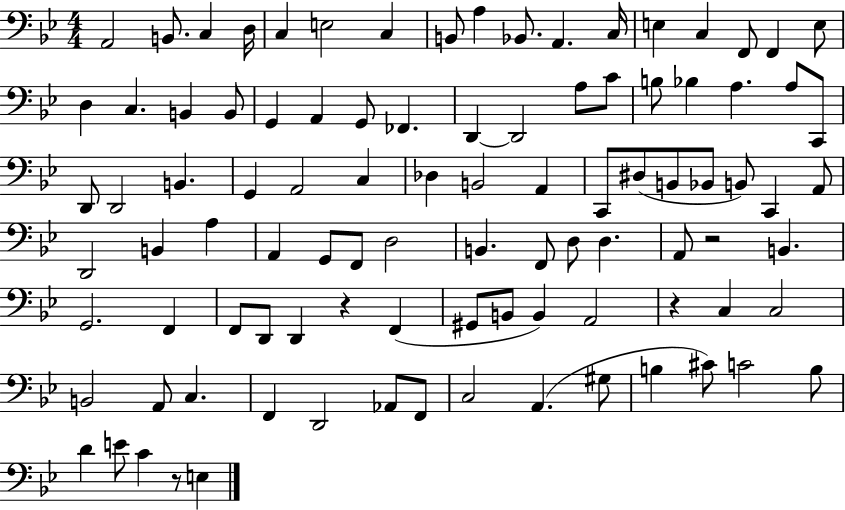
A2/h B2/e. C3/q D3/s C3/q E3/h C3/q B2/e A3/q Bb2/e. A2/q. C3/s E3/q C3/q F2/e F2/q E3/e D3/q C3/q. B2/q B2/e G2/q A2/q G2/e Fb2/q. D2/q D2/h A3/e C4/e B3/e Bb3/q A3/q. A3/e C2/e D2/e D2/h B2/q. G2/q A2/h C3/q Db3/q B2/h A2/q C2/e D#3/e B2/e Bb2/e B2/e C2/q A2/e D2/h B2/q A3/q A2/q G2/e F2/e D3/h B2/q. F2/e D3/e D3/q. A2/e R/h B2/q. G2/h. F2/q F2/e D2/e D2/q R/q F2/q G#2/e B2/e B2/q A2/h R/q C3/q C3/h B2/h A2/e C3/q. F2/q D2/h Ab2/e F2/e C3/h A2/q. G#3/e B3/q C#4/e C4/h B3/e D4/q E4/e C4/q R/e E3/q